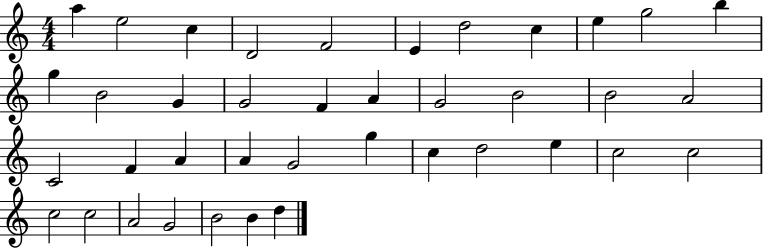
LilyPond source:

{
  \clef treble
  \numericTimeSignature
  \time 4/4
  \key c \major
  a''4 e''2 c''4 | d'2 f'2 | e'4 d''2 c''4 | e''4 g''2 b''4 | \break g''4 b'2 g'4 | g'2 f'4 a'4 | g'2 b'2 | b'2 a'2 | \break c'2 f'4 a'4 | a'4 g'2 g''4 | c''4 d''2 e''4 | c''2 c''2 | \break c''2 c''2 | a'2 g'2 | b'2 b'4 d''4 | \bar "|."
}